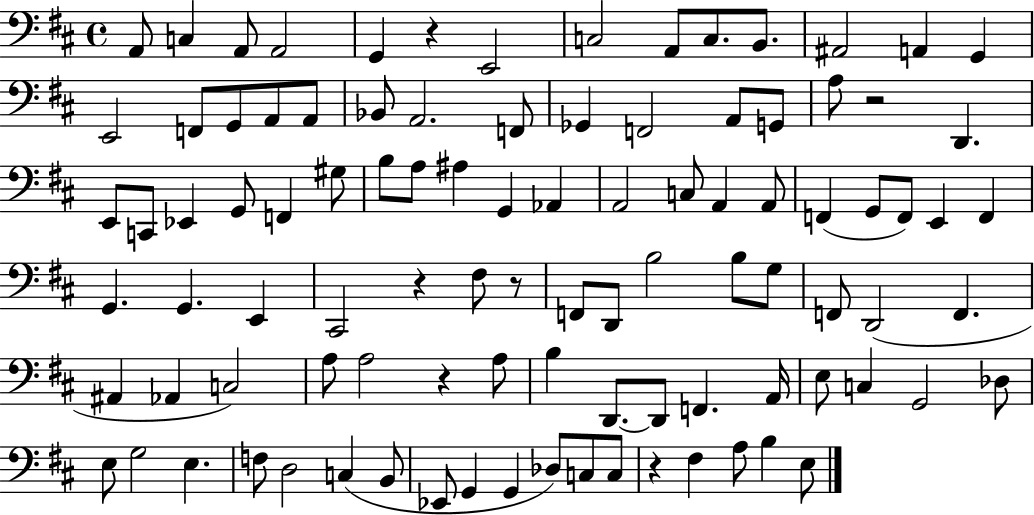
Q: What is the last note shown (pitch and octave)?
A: E3